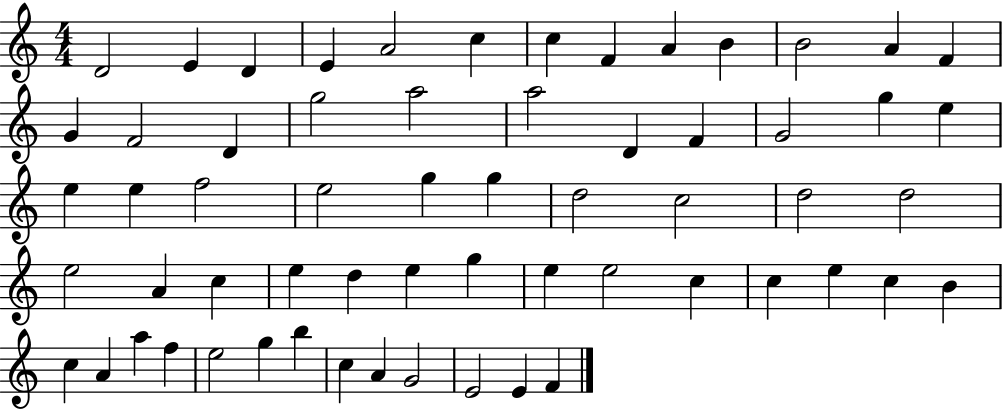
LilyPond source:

{
  \clef treble
  \numericTimeSignature
  \time 4/4
  \key c \major
  d'2 e'4 d'4 | e'4 a'2 c''4 | c''4 f'4 a'4 b'4 | b'2 a'4 f'4 | \break g'4 f'2 d'4 | g''2 a''2 | a''2 d'4 f'4 | g'2 g''4 e''4 | \break e''4 e''4 f''2 | e''2 g''4 g''4 | d''2 c''2 | d''2 d''2 | \break e''2 a'4 c''4 | e''4 d''4 e''4 g''4 | e''4 e''2 c''4 | c''4 e''4 c''4 b'4 | \break c''4 a'4 a''4 f''4 | e''2 g''4 b''4 | c''4 a'4 g'2 | e'2 e'4 f'4 | \break \bar "|."
}